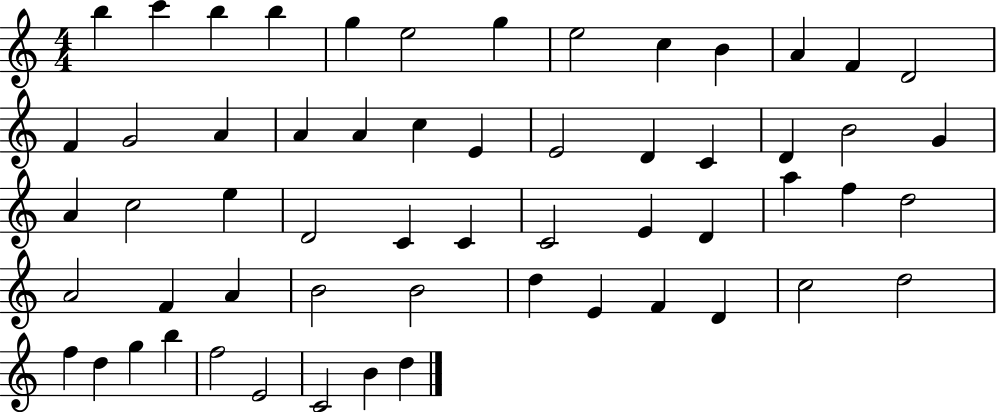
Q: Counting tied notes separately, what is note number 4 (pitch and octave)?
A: B5